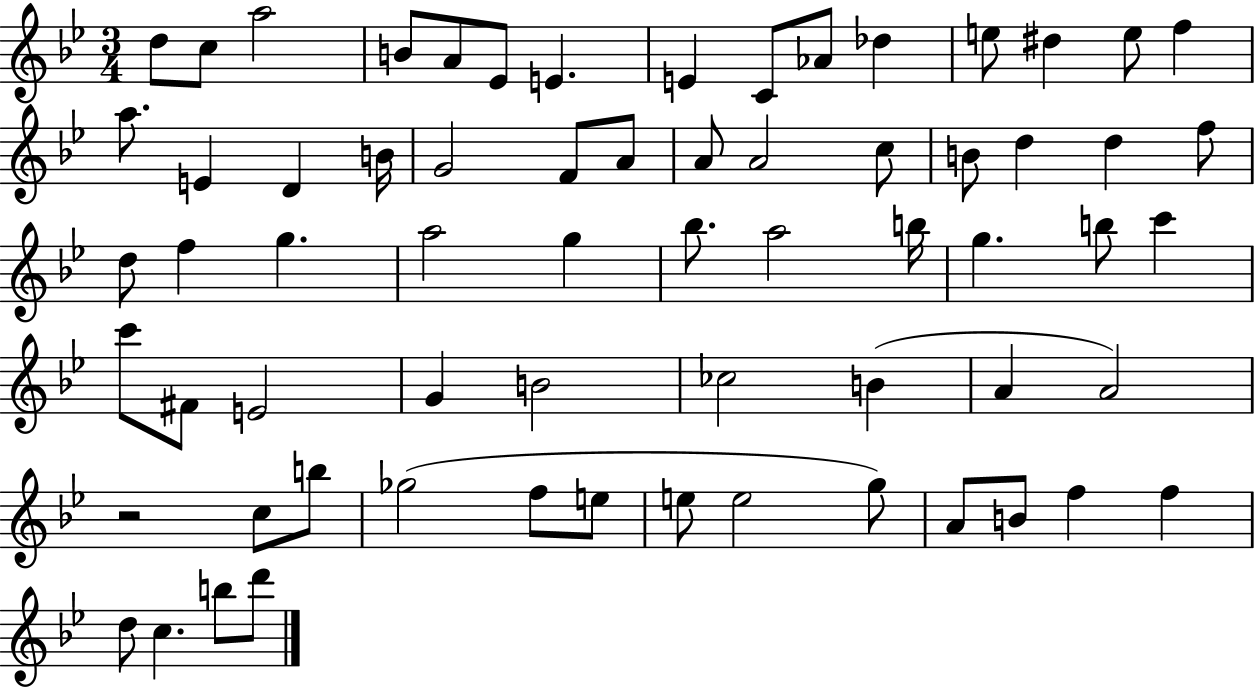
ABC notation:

X:1
T:
M:3/4
L:1/8
K:Bb
d c a4 | =B A E =E3 | =E2 C _A _d2 | =e ^d2 =e f2 |
a3/2 =E2 D2 =B/2 | G4 F A | A A4 c | =B d2 d2 f |
d f2 g3 | a4 g2 | b3/2 a4 =b/2 | g3 =b c'2 |
c' ^F =E4 | G2 =B4 | _c4 (=B2 | A2 A4) |
z4 c =b | (_g4 f =e | =e =e4 g) | A =B f2 f2 |
d c3 =b d' |]